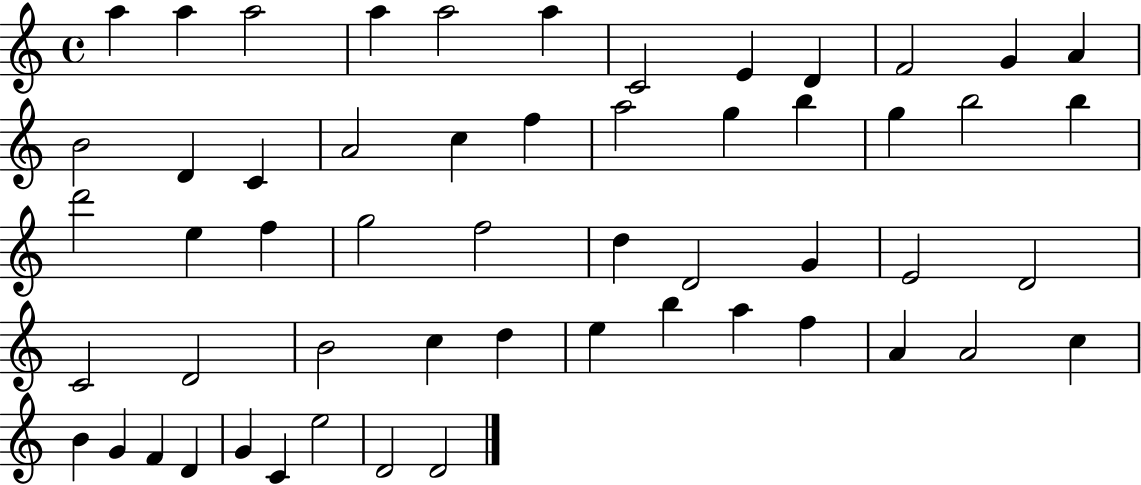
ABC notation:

X:1
T:
M:C
L:1/8
K:C
a2 a2 a4 | a2 a4 a2 | C4 E2 D2 | F4 G2 A2 |
B4 D2 C2 | A4 c2 f2 | a4 g2 b2 | g2 b4 b2 |
d'4 e2 f2 | g4 f4 | d2 D4 G2 | E4 D4 |
C4 D4 | B4 c2 d2 | e2 b2 a2 f2 | A2 A4 c2 |
B2 G2 F2 D2 | G2 C2 e4 | D4 D4 |]